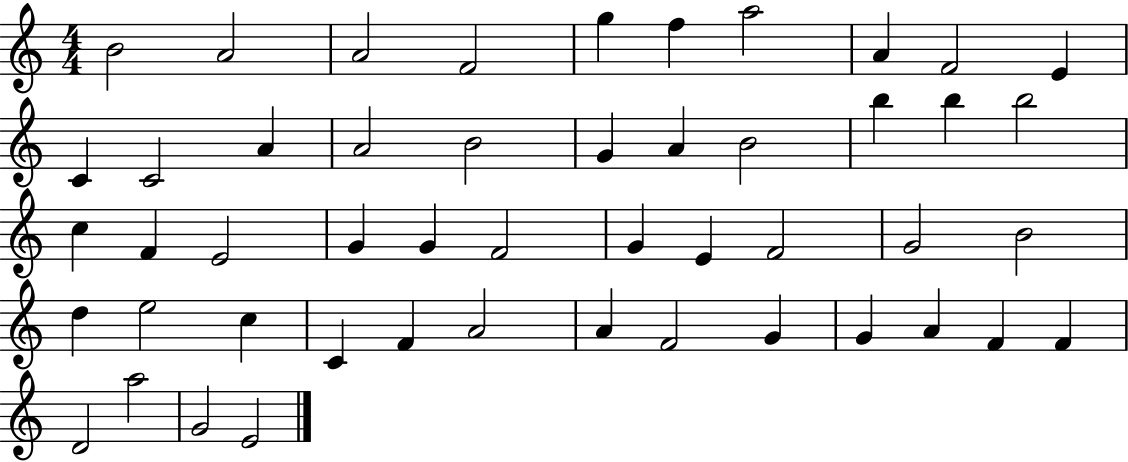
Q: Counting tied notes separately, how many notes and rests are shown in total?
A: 49